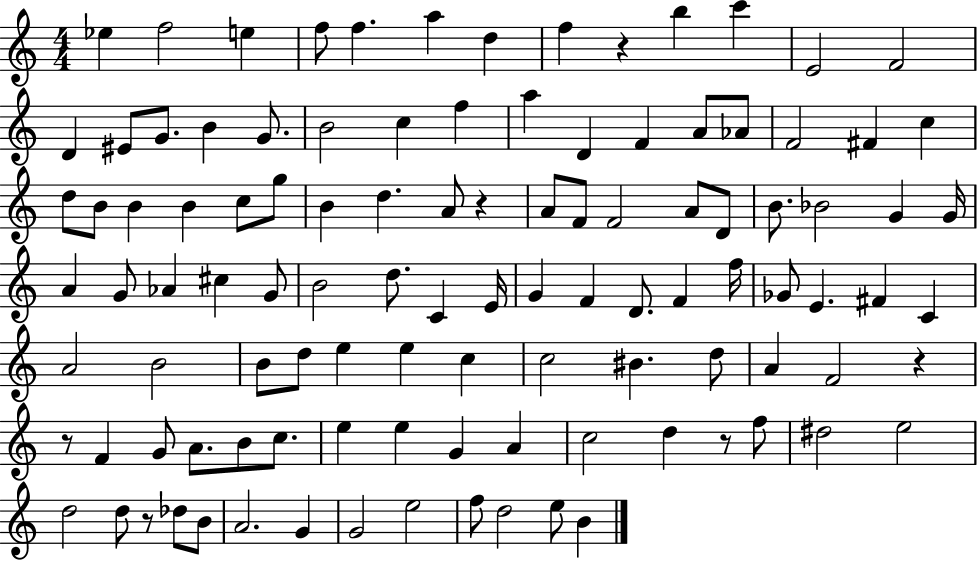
Eb5/q F5/h E5/q F5/e F5/q. A5/q D5/q F5/q R/q B5/q C6/q E4/h F4/h D4/q E#4/e G4/e. B4/q G4/e. B4/h C5/q F5/q A5/q D4/q F4/q A4/e Ab4/e F4/h F#4/q C5/q D5/e B4/e B4/q B4/q C5/e G5/e B4/q D5/q. A4/e R/q A4/e F4/e F4/h A4/e D4/e B4/e. Bb4/h G4/q G4/s A4/q G4/e Ab4/q C#5/q G4/e B4/h D5/e. C4/q E4/s G4/q F4/q D4/e. F4/q F5/s Gb4/e E4/q. F#4/q C4/q A4/h B4/h B4/e D5/e E5/q E5/q C5/q C5/h B#4/q. D5/e A4/q F4/h R/q R/e F4/q G4/e A4/e. B4/e C5/e. E5/q E5/q G4/q A4/q C5/h D5/q R/e F5/e D#5/h E5/h D5/h D5/e R/e Db5/e B4/e A4/h. G4/q G4/h E5/h F5/e D5/h E5/e B4/q